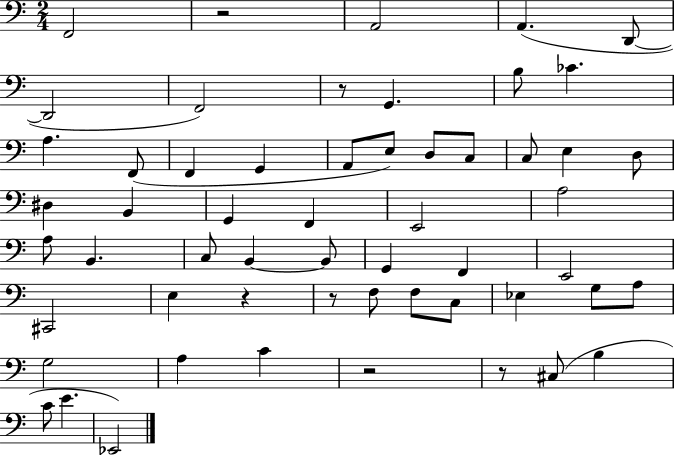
X:1
T:
M:2/4
L:1/8
K:C clef=bass
F,,4 | z4 | A,,4 | (A,,3 D,,- |
D,,4 | F,,4) | z G,,3 | B, _C3 |
A,3 (F,, | F,,2 G,,2 | A,, E,) D, C, | C, E,2 D, |
^D,2 B,,2 | G,,2 F,,2 | E,,4 | A,4 |
A, B,,3 | C, B,,2- B,, | G,,2 F,,2 | E,,4 |
^C,,4 | E,2 z2 | z F, F, C, | _E,2 G, A, |
G,4 | A,2 C2 | z4 | z (^C, B,2 |
C E3 | _E,,4) |]